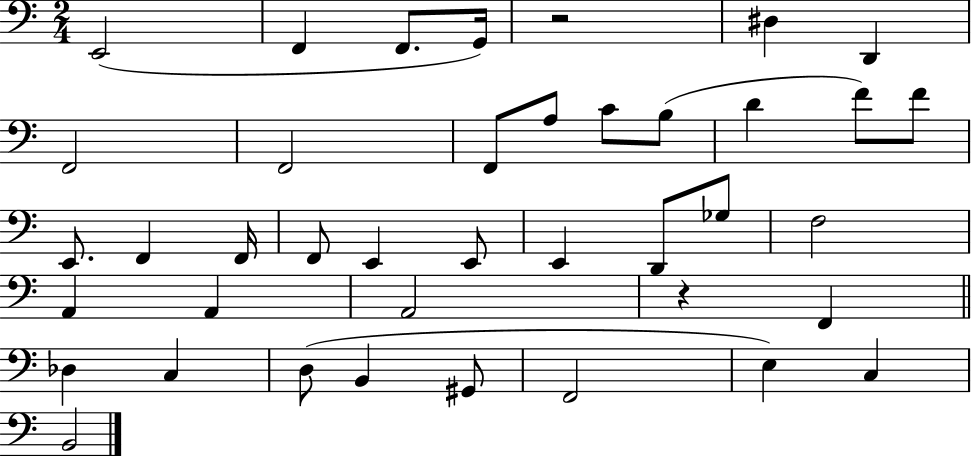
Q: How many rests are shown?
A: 2